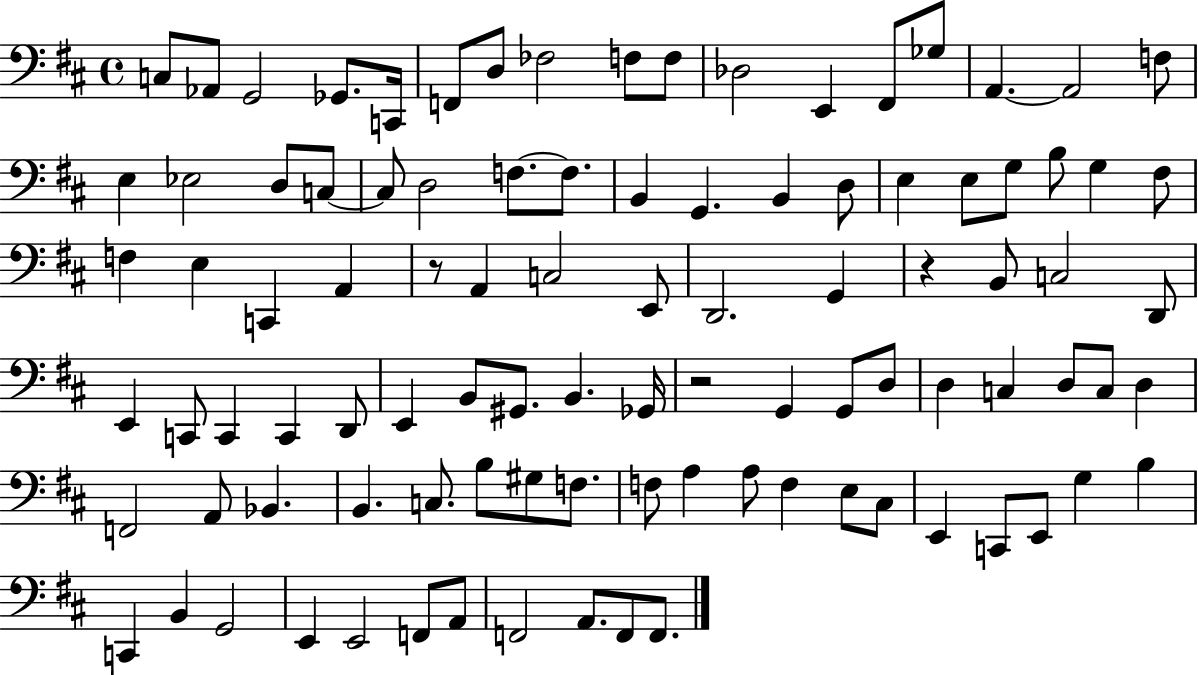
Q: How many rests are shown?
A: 3